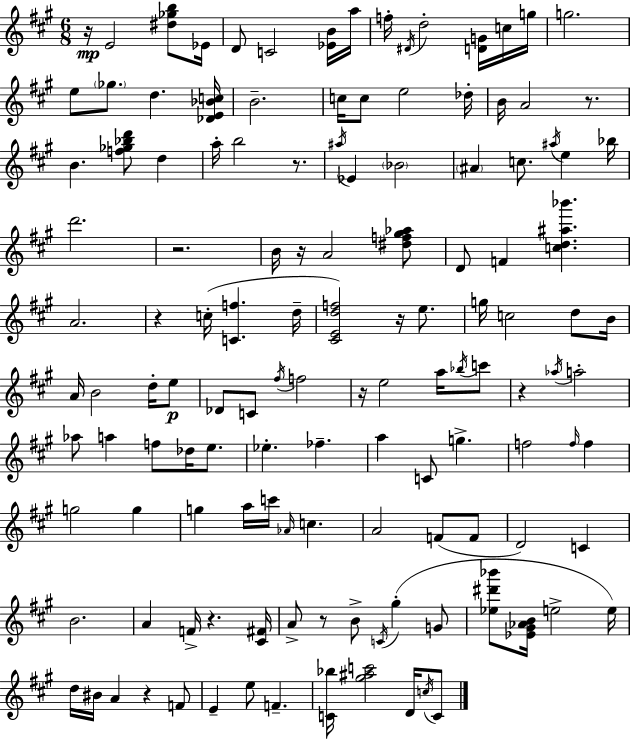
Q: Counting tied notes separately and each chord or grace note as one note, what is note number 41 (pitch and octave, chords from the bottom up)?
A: A4